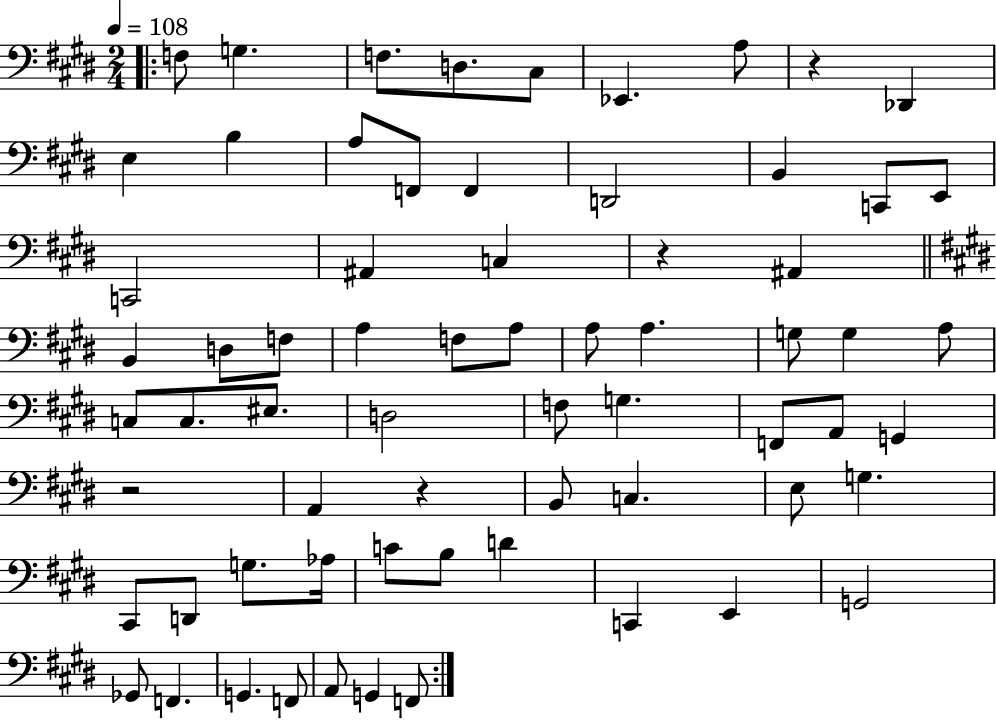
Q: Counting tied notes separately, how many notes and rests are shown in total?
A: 67